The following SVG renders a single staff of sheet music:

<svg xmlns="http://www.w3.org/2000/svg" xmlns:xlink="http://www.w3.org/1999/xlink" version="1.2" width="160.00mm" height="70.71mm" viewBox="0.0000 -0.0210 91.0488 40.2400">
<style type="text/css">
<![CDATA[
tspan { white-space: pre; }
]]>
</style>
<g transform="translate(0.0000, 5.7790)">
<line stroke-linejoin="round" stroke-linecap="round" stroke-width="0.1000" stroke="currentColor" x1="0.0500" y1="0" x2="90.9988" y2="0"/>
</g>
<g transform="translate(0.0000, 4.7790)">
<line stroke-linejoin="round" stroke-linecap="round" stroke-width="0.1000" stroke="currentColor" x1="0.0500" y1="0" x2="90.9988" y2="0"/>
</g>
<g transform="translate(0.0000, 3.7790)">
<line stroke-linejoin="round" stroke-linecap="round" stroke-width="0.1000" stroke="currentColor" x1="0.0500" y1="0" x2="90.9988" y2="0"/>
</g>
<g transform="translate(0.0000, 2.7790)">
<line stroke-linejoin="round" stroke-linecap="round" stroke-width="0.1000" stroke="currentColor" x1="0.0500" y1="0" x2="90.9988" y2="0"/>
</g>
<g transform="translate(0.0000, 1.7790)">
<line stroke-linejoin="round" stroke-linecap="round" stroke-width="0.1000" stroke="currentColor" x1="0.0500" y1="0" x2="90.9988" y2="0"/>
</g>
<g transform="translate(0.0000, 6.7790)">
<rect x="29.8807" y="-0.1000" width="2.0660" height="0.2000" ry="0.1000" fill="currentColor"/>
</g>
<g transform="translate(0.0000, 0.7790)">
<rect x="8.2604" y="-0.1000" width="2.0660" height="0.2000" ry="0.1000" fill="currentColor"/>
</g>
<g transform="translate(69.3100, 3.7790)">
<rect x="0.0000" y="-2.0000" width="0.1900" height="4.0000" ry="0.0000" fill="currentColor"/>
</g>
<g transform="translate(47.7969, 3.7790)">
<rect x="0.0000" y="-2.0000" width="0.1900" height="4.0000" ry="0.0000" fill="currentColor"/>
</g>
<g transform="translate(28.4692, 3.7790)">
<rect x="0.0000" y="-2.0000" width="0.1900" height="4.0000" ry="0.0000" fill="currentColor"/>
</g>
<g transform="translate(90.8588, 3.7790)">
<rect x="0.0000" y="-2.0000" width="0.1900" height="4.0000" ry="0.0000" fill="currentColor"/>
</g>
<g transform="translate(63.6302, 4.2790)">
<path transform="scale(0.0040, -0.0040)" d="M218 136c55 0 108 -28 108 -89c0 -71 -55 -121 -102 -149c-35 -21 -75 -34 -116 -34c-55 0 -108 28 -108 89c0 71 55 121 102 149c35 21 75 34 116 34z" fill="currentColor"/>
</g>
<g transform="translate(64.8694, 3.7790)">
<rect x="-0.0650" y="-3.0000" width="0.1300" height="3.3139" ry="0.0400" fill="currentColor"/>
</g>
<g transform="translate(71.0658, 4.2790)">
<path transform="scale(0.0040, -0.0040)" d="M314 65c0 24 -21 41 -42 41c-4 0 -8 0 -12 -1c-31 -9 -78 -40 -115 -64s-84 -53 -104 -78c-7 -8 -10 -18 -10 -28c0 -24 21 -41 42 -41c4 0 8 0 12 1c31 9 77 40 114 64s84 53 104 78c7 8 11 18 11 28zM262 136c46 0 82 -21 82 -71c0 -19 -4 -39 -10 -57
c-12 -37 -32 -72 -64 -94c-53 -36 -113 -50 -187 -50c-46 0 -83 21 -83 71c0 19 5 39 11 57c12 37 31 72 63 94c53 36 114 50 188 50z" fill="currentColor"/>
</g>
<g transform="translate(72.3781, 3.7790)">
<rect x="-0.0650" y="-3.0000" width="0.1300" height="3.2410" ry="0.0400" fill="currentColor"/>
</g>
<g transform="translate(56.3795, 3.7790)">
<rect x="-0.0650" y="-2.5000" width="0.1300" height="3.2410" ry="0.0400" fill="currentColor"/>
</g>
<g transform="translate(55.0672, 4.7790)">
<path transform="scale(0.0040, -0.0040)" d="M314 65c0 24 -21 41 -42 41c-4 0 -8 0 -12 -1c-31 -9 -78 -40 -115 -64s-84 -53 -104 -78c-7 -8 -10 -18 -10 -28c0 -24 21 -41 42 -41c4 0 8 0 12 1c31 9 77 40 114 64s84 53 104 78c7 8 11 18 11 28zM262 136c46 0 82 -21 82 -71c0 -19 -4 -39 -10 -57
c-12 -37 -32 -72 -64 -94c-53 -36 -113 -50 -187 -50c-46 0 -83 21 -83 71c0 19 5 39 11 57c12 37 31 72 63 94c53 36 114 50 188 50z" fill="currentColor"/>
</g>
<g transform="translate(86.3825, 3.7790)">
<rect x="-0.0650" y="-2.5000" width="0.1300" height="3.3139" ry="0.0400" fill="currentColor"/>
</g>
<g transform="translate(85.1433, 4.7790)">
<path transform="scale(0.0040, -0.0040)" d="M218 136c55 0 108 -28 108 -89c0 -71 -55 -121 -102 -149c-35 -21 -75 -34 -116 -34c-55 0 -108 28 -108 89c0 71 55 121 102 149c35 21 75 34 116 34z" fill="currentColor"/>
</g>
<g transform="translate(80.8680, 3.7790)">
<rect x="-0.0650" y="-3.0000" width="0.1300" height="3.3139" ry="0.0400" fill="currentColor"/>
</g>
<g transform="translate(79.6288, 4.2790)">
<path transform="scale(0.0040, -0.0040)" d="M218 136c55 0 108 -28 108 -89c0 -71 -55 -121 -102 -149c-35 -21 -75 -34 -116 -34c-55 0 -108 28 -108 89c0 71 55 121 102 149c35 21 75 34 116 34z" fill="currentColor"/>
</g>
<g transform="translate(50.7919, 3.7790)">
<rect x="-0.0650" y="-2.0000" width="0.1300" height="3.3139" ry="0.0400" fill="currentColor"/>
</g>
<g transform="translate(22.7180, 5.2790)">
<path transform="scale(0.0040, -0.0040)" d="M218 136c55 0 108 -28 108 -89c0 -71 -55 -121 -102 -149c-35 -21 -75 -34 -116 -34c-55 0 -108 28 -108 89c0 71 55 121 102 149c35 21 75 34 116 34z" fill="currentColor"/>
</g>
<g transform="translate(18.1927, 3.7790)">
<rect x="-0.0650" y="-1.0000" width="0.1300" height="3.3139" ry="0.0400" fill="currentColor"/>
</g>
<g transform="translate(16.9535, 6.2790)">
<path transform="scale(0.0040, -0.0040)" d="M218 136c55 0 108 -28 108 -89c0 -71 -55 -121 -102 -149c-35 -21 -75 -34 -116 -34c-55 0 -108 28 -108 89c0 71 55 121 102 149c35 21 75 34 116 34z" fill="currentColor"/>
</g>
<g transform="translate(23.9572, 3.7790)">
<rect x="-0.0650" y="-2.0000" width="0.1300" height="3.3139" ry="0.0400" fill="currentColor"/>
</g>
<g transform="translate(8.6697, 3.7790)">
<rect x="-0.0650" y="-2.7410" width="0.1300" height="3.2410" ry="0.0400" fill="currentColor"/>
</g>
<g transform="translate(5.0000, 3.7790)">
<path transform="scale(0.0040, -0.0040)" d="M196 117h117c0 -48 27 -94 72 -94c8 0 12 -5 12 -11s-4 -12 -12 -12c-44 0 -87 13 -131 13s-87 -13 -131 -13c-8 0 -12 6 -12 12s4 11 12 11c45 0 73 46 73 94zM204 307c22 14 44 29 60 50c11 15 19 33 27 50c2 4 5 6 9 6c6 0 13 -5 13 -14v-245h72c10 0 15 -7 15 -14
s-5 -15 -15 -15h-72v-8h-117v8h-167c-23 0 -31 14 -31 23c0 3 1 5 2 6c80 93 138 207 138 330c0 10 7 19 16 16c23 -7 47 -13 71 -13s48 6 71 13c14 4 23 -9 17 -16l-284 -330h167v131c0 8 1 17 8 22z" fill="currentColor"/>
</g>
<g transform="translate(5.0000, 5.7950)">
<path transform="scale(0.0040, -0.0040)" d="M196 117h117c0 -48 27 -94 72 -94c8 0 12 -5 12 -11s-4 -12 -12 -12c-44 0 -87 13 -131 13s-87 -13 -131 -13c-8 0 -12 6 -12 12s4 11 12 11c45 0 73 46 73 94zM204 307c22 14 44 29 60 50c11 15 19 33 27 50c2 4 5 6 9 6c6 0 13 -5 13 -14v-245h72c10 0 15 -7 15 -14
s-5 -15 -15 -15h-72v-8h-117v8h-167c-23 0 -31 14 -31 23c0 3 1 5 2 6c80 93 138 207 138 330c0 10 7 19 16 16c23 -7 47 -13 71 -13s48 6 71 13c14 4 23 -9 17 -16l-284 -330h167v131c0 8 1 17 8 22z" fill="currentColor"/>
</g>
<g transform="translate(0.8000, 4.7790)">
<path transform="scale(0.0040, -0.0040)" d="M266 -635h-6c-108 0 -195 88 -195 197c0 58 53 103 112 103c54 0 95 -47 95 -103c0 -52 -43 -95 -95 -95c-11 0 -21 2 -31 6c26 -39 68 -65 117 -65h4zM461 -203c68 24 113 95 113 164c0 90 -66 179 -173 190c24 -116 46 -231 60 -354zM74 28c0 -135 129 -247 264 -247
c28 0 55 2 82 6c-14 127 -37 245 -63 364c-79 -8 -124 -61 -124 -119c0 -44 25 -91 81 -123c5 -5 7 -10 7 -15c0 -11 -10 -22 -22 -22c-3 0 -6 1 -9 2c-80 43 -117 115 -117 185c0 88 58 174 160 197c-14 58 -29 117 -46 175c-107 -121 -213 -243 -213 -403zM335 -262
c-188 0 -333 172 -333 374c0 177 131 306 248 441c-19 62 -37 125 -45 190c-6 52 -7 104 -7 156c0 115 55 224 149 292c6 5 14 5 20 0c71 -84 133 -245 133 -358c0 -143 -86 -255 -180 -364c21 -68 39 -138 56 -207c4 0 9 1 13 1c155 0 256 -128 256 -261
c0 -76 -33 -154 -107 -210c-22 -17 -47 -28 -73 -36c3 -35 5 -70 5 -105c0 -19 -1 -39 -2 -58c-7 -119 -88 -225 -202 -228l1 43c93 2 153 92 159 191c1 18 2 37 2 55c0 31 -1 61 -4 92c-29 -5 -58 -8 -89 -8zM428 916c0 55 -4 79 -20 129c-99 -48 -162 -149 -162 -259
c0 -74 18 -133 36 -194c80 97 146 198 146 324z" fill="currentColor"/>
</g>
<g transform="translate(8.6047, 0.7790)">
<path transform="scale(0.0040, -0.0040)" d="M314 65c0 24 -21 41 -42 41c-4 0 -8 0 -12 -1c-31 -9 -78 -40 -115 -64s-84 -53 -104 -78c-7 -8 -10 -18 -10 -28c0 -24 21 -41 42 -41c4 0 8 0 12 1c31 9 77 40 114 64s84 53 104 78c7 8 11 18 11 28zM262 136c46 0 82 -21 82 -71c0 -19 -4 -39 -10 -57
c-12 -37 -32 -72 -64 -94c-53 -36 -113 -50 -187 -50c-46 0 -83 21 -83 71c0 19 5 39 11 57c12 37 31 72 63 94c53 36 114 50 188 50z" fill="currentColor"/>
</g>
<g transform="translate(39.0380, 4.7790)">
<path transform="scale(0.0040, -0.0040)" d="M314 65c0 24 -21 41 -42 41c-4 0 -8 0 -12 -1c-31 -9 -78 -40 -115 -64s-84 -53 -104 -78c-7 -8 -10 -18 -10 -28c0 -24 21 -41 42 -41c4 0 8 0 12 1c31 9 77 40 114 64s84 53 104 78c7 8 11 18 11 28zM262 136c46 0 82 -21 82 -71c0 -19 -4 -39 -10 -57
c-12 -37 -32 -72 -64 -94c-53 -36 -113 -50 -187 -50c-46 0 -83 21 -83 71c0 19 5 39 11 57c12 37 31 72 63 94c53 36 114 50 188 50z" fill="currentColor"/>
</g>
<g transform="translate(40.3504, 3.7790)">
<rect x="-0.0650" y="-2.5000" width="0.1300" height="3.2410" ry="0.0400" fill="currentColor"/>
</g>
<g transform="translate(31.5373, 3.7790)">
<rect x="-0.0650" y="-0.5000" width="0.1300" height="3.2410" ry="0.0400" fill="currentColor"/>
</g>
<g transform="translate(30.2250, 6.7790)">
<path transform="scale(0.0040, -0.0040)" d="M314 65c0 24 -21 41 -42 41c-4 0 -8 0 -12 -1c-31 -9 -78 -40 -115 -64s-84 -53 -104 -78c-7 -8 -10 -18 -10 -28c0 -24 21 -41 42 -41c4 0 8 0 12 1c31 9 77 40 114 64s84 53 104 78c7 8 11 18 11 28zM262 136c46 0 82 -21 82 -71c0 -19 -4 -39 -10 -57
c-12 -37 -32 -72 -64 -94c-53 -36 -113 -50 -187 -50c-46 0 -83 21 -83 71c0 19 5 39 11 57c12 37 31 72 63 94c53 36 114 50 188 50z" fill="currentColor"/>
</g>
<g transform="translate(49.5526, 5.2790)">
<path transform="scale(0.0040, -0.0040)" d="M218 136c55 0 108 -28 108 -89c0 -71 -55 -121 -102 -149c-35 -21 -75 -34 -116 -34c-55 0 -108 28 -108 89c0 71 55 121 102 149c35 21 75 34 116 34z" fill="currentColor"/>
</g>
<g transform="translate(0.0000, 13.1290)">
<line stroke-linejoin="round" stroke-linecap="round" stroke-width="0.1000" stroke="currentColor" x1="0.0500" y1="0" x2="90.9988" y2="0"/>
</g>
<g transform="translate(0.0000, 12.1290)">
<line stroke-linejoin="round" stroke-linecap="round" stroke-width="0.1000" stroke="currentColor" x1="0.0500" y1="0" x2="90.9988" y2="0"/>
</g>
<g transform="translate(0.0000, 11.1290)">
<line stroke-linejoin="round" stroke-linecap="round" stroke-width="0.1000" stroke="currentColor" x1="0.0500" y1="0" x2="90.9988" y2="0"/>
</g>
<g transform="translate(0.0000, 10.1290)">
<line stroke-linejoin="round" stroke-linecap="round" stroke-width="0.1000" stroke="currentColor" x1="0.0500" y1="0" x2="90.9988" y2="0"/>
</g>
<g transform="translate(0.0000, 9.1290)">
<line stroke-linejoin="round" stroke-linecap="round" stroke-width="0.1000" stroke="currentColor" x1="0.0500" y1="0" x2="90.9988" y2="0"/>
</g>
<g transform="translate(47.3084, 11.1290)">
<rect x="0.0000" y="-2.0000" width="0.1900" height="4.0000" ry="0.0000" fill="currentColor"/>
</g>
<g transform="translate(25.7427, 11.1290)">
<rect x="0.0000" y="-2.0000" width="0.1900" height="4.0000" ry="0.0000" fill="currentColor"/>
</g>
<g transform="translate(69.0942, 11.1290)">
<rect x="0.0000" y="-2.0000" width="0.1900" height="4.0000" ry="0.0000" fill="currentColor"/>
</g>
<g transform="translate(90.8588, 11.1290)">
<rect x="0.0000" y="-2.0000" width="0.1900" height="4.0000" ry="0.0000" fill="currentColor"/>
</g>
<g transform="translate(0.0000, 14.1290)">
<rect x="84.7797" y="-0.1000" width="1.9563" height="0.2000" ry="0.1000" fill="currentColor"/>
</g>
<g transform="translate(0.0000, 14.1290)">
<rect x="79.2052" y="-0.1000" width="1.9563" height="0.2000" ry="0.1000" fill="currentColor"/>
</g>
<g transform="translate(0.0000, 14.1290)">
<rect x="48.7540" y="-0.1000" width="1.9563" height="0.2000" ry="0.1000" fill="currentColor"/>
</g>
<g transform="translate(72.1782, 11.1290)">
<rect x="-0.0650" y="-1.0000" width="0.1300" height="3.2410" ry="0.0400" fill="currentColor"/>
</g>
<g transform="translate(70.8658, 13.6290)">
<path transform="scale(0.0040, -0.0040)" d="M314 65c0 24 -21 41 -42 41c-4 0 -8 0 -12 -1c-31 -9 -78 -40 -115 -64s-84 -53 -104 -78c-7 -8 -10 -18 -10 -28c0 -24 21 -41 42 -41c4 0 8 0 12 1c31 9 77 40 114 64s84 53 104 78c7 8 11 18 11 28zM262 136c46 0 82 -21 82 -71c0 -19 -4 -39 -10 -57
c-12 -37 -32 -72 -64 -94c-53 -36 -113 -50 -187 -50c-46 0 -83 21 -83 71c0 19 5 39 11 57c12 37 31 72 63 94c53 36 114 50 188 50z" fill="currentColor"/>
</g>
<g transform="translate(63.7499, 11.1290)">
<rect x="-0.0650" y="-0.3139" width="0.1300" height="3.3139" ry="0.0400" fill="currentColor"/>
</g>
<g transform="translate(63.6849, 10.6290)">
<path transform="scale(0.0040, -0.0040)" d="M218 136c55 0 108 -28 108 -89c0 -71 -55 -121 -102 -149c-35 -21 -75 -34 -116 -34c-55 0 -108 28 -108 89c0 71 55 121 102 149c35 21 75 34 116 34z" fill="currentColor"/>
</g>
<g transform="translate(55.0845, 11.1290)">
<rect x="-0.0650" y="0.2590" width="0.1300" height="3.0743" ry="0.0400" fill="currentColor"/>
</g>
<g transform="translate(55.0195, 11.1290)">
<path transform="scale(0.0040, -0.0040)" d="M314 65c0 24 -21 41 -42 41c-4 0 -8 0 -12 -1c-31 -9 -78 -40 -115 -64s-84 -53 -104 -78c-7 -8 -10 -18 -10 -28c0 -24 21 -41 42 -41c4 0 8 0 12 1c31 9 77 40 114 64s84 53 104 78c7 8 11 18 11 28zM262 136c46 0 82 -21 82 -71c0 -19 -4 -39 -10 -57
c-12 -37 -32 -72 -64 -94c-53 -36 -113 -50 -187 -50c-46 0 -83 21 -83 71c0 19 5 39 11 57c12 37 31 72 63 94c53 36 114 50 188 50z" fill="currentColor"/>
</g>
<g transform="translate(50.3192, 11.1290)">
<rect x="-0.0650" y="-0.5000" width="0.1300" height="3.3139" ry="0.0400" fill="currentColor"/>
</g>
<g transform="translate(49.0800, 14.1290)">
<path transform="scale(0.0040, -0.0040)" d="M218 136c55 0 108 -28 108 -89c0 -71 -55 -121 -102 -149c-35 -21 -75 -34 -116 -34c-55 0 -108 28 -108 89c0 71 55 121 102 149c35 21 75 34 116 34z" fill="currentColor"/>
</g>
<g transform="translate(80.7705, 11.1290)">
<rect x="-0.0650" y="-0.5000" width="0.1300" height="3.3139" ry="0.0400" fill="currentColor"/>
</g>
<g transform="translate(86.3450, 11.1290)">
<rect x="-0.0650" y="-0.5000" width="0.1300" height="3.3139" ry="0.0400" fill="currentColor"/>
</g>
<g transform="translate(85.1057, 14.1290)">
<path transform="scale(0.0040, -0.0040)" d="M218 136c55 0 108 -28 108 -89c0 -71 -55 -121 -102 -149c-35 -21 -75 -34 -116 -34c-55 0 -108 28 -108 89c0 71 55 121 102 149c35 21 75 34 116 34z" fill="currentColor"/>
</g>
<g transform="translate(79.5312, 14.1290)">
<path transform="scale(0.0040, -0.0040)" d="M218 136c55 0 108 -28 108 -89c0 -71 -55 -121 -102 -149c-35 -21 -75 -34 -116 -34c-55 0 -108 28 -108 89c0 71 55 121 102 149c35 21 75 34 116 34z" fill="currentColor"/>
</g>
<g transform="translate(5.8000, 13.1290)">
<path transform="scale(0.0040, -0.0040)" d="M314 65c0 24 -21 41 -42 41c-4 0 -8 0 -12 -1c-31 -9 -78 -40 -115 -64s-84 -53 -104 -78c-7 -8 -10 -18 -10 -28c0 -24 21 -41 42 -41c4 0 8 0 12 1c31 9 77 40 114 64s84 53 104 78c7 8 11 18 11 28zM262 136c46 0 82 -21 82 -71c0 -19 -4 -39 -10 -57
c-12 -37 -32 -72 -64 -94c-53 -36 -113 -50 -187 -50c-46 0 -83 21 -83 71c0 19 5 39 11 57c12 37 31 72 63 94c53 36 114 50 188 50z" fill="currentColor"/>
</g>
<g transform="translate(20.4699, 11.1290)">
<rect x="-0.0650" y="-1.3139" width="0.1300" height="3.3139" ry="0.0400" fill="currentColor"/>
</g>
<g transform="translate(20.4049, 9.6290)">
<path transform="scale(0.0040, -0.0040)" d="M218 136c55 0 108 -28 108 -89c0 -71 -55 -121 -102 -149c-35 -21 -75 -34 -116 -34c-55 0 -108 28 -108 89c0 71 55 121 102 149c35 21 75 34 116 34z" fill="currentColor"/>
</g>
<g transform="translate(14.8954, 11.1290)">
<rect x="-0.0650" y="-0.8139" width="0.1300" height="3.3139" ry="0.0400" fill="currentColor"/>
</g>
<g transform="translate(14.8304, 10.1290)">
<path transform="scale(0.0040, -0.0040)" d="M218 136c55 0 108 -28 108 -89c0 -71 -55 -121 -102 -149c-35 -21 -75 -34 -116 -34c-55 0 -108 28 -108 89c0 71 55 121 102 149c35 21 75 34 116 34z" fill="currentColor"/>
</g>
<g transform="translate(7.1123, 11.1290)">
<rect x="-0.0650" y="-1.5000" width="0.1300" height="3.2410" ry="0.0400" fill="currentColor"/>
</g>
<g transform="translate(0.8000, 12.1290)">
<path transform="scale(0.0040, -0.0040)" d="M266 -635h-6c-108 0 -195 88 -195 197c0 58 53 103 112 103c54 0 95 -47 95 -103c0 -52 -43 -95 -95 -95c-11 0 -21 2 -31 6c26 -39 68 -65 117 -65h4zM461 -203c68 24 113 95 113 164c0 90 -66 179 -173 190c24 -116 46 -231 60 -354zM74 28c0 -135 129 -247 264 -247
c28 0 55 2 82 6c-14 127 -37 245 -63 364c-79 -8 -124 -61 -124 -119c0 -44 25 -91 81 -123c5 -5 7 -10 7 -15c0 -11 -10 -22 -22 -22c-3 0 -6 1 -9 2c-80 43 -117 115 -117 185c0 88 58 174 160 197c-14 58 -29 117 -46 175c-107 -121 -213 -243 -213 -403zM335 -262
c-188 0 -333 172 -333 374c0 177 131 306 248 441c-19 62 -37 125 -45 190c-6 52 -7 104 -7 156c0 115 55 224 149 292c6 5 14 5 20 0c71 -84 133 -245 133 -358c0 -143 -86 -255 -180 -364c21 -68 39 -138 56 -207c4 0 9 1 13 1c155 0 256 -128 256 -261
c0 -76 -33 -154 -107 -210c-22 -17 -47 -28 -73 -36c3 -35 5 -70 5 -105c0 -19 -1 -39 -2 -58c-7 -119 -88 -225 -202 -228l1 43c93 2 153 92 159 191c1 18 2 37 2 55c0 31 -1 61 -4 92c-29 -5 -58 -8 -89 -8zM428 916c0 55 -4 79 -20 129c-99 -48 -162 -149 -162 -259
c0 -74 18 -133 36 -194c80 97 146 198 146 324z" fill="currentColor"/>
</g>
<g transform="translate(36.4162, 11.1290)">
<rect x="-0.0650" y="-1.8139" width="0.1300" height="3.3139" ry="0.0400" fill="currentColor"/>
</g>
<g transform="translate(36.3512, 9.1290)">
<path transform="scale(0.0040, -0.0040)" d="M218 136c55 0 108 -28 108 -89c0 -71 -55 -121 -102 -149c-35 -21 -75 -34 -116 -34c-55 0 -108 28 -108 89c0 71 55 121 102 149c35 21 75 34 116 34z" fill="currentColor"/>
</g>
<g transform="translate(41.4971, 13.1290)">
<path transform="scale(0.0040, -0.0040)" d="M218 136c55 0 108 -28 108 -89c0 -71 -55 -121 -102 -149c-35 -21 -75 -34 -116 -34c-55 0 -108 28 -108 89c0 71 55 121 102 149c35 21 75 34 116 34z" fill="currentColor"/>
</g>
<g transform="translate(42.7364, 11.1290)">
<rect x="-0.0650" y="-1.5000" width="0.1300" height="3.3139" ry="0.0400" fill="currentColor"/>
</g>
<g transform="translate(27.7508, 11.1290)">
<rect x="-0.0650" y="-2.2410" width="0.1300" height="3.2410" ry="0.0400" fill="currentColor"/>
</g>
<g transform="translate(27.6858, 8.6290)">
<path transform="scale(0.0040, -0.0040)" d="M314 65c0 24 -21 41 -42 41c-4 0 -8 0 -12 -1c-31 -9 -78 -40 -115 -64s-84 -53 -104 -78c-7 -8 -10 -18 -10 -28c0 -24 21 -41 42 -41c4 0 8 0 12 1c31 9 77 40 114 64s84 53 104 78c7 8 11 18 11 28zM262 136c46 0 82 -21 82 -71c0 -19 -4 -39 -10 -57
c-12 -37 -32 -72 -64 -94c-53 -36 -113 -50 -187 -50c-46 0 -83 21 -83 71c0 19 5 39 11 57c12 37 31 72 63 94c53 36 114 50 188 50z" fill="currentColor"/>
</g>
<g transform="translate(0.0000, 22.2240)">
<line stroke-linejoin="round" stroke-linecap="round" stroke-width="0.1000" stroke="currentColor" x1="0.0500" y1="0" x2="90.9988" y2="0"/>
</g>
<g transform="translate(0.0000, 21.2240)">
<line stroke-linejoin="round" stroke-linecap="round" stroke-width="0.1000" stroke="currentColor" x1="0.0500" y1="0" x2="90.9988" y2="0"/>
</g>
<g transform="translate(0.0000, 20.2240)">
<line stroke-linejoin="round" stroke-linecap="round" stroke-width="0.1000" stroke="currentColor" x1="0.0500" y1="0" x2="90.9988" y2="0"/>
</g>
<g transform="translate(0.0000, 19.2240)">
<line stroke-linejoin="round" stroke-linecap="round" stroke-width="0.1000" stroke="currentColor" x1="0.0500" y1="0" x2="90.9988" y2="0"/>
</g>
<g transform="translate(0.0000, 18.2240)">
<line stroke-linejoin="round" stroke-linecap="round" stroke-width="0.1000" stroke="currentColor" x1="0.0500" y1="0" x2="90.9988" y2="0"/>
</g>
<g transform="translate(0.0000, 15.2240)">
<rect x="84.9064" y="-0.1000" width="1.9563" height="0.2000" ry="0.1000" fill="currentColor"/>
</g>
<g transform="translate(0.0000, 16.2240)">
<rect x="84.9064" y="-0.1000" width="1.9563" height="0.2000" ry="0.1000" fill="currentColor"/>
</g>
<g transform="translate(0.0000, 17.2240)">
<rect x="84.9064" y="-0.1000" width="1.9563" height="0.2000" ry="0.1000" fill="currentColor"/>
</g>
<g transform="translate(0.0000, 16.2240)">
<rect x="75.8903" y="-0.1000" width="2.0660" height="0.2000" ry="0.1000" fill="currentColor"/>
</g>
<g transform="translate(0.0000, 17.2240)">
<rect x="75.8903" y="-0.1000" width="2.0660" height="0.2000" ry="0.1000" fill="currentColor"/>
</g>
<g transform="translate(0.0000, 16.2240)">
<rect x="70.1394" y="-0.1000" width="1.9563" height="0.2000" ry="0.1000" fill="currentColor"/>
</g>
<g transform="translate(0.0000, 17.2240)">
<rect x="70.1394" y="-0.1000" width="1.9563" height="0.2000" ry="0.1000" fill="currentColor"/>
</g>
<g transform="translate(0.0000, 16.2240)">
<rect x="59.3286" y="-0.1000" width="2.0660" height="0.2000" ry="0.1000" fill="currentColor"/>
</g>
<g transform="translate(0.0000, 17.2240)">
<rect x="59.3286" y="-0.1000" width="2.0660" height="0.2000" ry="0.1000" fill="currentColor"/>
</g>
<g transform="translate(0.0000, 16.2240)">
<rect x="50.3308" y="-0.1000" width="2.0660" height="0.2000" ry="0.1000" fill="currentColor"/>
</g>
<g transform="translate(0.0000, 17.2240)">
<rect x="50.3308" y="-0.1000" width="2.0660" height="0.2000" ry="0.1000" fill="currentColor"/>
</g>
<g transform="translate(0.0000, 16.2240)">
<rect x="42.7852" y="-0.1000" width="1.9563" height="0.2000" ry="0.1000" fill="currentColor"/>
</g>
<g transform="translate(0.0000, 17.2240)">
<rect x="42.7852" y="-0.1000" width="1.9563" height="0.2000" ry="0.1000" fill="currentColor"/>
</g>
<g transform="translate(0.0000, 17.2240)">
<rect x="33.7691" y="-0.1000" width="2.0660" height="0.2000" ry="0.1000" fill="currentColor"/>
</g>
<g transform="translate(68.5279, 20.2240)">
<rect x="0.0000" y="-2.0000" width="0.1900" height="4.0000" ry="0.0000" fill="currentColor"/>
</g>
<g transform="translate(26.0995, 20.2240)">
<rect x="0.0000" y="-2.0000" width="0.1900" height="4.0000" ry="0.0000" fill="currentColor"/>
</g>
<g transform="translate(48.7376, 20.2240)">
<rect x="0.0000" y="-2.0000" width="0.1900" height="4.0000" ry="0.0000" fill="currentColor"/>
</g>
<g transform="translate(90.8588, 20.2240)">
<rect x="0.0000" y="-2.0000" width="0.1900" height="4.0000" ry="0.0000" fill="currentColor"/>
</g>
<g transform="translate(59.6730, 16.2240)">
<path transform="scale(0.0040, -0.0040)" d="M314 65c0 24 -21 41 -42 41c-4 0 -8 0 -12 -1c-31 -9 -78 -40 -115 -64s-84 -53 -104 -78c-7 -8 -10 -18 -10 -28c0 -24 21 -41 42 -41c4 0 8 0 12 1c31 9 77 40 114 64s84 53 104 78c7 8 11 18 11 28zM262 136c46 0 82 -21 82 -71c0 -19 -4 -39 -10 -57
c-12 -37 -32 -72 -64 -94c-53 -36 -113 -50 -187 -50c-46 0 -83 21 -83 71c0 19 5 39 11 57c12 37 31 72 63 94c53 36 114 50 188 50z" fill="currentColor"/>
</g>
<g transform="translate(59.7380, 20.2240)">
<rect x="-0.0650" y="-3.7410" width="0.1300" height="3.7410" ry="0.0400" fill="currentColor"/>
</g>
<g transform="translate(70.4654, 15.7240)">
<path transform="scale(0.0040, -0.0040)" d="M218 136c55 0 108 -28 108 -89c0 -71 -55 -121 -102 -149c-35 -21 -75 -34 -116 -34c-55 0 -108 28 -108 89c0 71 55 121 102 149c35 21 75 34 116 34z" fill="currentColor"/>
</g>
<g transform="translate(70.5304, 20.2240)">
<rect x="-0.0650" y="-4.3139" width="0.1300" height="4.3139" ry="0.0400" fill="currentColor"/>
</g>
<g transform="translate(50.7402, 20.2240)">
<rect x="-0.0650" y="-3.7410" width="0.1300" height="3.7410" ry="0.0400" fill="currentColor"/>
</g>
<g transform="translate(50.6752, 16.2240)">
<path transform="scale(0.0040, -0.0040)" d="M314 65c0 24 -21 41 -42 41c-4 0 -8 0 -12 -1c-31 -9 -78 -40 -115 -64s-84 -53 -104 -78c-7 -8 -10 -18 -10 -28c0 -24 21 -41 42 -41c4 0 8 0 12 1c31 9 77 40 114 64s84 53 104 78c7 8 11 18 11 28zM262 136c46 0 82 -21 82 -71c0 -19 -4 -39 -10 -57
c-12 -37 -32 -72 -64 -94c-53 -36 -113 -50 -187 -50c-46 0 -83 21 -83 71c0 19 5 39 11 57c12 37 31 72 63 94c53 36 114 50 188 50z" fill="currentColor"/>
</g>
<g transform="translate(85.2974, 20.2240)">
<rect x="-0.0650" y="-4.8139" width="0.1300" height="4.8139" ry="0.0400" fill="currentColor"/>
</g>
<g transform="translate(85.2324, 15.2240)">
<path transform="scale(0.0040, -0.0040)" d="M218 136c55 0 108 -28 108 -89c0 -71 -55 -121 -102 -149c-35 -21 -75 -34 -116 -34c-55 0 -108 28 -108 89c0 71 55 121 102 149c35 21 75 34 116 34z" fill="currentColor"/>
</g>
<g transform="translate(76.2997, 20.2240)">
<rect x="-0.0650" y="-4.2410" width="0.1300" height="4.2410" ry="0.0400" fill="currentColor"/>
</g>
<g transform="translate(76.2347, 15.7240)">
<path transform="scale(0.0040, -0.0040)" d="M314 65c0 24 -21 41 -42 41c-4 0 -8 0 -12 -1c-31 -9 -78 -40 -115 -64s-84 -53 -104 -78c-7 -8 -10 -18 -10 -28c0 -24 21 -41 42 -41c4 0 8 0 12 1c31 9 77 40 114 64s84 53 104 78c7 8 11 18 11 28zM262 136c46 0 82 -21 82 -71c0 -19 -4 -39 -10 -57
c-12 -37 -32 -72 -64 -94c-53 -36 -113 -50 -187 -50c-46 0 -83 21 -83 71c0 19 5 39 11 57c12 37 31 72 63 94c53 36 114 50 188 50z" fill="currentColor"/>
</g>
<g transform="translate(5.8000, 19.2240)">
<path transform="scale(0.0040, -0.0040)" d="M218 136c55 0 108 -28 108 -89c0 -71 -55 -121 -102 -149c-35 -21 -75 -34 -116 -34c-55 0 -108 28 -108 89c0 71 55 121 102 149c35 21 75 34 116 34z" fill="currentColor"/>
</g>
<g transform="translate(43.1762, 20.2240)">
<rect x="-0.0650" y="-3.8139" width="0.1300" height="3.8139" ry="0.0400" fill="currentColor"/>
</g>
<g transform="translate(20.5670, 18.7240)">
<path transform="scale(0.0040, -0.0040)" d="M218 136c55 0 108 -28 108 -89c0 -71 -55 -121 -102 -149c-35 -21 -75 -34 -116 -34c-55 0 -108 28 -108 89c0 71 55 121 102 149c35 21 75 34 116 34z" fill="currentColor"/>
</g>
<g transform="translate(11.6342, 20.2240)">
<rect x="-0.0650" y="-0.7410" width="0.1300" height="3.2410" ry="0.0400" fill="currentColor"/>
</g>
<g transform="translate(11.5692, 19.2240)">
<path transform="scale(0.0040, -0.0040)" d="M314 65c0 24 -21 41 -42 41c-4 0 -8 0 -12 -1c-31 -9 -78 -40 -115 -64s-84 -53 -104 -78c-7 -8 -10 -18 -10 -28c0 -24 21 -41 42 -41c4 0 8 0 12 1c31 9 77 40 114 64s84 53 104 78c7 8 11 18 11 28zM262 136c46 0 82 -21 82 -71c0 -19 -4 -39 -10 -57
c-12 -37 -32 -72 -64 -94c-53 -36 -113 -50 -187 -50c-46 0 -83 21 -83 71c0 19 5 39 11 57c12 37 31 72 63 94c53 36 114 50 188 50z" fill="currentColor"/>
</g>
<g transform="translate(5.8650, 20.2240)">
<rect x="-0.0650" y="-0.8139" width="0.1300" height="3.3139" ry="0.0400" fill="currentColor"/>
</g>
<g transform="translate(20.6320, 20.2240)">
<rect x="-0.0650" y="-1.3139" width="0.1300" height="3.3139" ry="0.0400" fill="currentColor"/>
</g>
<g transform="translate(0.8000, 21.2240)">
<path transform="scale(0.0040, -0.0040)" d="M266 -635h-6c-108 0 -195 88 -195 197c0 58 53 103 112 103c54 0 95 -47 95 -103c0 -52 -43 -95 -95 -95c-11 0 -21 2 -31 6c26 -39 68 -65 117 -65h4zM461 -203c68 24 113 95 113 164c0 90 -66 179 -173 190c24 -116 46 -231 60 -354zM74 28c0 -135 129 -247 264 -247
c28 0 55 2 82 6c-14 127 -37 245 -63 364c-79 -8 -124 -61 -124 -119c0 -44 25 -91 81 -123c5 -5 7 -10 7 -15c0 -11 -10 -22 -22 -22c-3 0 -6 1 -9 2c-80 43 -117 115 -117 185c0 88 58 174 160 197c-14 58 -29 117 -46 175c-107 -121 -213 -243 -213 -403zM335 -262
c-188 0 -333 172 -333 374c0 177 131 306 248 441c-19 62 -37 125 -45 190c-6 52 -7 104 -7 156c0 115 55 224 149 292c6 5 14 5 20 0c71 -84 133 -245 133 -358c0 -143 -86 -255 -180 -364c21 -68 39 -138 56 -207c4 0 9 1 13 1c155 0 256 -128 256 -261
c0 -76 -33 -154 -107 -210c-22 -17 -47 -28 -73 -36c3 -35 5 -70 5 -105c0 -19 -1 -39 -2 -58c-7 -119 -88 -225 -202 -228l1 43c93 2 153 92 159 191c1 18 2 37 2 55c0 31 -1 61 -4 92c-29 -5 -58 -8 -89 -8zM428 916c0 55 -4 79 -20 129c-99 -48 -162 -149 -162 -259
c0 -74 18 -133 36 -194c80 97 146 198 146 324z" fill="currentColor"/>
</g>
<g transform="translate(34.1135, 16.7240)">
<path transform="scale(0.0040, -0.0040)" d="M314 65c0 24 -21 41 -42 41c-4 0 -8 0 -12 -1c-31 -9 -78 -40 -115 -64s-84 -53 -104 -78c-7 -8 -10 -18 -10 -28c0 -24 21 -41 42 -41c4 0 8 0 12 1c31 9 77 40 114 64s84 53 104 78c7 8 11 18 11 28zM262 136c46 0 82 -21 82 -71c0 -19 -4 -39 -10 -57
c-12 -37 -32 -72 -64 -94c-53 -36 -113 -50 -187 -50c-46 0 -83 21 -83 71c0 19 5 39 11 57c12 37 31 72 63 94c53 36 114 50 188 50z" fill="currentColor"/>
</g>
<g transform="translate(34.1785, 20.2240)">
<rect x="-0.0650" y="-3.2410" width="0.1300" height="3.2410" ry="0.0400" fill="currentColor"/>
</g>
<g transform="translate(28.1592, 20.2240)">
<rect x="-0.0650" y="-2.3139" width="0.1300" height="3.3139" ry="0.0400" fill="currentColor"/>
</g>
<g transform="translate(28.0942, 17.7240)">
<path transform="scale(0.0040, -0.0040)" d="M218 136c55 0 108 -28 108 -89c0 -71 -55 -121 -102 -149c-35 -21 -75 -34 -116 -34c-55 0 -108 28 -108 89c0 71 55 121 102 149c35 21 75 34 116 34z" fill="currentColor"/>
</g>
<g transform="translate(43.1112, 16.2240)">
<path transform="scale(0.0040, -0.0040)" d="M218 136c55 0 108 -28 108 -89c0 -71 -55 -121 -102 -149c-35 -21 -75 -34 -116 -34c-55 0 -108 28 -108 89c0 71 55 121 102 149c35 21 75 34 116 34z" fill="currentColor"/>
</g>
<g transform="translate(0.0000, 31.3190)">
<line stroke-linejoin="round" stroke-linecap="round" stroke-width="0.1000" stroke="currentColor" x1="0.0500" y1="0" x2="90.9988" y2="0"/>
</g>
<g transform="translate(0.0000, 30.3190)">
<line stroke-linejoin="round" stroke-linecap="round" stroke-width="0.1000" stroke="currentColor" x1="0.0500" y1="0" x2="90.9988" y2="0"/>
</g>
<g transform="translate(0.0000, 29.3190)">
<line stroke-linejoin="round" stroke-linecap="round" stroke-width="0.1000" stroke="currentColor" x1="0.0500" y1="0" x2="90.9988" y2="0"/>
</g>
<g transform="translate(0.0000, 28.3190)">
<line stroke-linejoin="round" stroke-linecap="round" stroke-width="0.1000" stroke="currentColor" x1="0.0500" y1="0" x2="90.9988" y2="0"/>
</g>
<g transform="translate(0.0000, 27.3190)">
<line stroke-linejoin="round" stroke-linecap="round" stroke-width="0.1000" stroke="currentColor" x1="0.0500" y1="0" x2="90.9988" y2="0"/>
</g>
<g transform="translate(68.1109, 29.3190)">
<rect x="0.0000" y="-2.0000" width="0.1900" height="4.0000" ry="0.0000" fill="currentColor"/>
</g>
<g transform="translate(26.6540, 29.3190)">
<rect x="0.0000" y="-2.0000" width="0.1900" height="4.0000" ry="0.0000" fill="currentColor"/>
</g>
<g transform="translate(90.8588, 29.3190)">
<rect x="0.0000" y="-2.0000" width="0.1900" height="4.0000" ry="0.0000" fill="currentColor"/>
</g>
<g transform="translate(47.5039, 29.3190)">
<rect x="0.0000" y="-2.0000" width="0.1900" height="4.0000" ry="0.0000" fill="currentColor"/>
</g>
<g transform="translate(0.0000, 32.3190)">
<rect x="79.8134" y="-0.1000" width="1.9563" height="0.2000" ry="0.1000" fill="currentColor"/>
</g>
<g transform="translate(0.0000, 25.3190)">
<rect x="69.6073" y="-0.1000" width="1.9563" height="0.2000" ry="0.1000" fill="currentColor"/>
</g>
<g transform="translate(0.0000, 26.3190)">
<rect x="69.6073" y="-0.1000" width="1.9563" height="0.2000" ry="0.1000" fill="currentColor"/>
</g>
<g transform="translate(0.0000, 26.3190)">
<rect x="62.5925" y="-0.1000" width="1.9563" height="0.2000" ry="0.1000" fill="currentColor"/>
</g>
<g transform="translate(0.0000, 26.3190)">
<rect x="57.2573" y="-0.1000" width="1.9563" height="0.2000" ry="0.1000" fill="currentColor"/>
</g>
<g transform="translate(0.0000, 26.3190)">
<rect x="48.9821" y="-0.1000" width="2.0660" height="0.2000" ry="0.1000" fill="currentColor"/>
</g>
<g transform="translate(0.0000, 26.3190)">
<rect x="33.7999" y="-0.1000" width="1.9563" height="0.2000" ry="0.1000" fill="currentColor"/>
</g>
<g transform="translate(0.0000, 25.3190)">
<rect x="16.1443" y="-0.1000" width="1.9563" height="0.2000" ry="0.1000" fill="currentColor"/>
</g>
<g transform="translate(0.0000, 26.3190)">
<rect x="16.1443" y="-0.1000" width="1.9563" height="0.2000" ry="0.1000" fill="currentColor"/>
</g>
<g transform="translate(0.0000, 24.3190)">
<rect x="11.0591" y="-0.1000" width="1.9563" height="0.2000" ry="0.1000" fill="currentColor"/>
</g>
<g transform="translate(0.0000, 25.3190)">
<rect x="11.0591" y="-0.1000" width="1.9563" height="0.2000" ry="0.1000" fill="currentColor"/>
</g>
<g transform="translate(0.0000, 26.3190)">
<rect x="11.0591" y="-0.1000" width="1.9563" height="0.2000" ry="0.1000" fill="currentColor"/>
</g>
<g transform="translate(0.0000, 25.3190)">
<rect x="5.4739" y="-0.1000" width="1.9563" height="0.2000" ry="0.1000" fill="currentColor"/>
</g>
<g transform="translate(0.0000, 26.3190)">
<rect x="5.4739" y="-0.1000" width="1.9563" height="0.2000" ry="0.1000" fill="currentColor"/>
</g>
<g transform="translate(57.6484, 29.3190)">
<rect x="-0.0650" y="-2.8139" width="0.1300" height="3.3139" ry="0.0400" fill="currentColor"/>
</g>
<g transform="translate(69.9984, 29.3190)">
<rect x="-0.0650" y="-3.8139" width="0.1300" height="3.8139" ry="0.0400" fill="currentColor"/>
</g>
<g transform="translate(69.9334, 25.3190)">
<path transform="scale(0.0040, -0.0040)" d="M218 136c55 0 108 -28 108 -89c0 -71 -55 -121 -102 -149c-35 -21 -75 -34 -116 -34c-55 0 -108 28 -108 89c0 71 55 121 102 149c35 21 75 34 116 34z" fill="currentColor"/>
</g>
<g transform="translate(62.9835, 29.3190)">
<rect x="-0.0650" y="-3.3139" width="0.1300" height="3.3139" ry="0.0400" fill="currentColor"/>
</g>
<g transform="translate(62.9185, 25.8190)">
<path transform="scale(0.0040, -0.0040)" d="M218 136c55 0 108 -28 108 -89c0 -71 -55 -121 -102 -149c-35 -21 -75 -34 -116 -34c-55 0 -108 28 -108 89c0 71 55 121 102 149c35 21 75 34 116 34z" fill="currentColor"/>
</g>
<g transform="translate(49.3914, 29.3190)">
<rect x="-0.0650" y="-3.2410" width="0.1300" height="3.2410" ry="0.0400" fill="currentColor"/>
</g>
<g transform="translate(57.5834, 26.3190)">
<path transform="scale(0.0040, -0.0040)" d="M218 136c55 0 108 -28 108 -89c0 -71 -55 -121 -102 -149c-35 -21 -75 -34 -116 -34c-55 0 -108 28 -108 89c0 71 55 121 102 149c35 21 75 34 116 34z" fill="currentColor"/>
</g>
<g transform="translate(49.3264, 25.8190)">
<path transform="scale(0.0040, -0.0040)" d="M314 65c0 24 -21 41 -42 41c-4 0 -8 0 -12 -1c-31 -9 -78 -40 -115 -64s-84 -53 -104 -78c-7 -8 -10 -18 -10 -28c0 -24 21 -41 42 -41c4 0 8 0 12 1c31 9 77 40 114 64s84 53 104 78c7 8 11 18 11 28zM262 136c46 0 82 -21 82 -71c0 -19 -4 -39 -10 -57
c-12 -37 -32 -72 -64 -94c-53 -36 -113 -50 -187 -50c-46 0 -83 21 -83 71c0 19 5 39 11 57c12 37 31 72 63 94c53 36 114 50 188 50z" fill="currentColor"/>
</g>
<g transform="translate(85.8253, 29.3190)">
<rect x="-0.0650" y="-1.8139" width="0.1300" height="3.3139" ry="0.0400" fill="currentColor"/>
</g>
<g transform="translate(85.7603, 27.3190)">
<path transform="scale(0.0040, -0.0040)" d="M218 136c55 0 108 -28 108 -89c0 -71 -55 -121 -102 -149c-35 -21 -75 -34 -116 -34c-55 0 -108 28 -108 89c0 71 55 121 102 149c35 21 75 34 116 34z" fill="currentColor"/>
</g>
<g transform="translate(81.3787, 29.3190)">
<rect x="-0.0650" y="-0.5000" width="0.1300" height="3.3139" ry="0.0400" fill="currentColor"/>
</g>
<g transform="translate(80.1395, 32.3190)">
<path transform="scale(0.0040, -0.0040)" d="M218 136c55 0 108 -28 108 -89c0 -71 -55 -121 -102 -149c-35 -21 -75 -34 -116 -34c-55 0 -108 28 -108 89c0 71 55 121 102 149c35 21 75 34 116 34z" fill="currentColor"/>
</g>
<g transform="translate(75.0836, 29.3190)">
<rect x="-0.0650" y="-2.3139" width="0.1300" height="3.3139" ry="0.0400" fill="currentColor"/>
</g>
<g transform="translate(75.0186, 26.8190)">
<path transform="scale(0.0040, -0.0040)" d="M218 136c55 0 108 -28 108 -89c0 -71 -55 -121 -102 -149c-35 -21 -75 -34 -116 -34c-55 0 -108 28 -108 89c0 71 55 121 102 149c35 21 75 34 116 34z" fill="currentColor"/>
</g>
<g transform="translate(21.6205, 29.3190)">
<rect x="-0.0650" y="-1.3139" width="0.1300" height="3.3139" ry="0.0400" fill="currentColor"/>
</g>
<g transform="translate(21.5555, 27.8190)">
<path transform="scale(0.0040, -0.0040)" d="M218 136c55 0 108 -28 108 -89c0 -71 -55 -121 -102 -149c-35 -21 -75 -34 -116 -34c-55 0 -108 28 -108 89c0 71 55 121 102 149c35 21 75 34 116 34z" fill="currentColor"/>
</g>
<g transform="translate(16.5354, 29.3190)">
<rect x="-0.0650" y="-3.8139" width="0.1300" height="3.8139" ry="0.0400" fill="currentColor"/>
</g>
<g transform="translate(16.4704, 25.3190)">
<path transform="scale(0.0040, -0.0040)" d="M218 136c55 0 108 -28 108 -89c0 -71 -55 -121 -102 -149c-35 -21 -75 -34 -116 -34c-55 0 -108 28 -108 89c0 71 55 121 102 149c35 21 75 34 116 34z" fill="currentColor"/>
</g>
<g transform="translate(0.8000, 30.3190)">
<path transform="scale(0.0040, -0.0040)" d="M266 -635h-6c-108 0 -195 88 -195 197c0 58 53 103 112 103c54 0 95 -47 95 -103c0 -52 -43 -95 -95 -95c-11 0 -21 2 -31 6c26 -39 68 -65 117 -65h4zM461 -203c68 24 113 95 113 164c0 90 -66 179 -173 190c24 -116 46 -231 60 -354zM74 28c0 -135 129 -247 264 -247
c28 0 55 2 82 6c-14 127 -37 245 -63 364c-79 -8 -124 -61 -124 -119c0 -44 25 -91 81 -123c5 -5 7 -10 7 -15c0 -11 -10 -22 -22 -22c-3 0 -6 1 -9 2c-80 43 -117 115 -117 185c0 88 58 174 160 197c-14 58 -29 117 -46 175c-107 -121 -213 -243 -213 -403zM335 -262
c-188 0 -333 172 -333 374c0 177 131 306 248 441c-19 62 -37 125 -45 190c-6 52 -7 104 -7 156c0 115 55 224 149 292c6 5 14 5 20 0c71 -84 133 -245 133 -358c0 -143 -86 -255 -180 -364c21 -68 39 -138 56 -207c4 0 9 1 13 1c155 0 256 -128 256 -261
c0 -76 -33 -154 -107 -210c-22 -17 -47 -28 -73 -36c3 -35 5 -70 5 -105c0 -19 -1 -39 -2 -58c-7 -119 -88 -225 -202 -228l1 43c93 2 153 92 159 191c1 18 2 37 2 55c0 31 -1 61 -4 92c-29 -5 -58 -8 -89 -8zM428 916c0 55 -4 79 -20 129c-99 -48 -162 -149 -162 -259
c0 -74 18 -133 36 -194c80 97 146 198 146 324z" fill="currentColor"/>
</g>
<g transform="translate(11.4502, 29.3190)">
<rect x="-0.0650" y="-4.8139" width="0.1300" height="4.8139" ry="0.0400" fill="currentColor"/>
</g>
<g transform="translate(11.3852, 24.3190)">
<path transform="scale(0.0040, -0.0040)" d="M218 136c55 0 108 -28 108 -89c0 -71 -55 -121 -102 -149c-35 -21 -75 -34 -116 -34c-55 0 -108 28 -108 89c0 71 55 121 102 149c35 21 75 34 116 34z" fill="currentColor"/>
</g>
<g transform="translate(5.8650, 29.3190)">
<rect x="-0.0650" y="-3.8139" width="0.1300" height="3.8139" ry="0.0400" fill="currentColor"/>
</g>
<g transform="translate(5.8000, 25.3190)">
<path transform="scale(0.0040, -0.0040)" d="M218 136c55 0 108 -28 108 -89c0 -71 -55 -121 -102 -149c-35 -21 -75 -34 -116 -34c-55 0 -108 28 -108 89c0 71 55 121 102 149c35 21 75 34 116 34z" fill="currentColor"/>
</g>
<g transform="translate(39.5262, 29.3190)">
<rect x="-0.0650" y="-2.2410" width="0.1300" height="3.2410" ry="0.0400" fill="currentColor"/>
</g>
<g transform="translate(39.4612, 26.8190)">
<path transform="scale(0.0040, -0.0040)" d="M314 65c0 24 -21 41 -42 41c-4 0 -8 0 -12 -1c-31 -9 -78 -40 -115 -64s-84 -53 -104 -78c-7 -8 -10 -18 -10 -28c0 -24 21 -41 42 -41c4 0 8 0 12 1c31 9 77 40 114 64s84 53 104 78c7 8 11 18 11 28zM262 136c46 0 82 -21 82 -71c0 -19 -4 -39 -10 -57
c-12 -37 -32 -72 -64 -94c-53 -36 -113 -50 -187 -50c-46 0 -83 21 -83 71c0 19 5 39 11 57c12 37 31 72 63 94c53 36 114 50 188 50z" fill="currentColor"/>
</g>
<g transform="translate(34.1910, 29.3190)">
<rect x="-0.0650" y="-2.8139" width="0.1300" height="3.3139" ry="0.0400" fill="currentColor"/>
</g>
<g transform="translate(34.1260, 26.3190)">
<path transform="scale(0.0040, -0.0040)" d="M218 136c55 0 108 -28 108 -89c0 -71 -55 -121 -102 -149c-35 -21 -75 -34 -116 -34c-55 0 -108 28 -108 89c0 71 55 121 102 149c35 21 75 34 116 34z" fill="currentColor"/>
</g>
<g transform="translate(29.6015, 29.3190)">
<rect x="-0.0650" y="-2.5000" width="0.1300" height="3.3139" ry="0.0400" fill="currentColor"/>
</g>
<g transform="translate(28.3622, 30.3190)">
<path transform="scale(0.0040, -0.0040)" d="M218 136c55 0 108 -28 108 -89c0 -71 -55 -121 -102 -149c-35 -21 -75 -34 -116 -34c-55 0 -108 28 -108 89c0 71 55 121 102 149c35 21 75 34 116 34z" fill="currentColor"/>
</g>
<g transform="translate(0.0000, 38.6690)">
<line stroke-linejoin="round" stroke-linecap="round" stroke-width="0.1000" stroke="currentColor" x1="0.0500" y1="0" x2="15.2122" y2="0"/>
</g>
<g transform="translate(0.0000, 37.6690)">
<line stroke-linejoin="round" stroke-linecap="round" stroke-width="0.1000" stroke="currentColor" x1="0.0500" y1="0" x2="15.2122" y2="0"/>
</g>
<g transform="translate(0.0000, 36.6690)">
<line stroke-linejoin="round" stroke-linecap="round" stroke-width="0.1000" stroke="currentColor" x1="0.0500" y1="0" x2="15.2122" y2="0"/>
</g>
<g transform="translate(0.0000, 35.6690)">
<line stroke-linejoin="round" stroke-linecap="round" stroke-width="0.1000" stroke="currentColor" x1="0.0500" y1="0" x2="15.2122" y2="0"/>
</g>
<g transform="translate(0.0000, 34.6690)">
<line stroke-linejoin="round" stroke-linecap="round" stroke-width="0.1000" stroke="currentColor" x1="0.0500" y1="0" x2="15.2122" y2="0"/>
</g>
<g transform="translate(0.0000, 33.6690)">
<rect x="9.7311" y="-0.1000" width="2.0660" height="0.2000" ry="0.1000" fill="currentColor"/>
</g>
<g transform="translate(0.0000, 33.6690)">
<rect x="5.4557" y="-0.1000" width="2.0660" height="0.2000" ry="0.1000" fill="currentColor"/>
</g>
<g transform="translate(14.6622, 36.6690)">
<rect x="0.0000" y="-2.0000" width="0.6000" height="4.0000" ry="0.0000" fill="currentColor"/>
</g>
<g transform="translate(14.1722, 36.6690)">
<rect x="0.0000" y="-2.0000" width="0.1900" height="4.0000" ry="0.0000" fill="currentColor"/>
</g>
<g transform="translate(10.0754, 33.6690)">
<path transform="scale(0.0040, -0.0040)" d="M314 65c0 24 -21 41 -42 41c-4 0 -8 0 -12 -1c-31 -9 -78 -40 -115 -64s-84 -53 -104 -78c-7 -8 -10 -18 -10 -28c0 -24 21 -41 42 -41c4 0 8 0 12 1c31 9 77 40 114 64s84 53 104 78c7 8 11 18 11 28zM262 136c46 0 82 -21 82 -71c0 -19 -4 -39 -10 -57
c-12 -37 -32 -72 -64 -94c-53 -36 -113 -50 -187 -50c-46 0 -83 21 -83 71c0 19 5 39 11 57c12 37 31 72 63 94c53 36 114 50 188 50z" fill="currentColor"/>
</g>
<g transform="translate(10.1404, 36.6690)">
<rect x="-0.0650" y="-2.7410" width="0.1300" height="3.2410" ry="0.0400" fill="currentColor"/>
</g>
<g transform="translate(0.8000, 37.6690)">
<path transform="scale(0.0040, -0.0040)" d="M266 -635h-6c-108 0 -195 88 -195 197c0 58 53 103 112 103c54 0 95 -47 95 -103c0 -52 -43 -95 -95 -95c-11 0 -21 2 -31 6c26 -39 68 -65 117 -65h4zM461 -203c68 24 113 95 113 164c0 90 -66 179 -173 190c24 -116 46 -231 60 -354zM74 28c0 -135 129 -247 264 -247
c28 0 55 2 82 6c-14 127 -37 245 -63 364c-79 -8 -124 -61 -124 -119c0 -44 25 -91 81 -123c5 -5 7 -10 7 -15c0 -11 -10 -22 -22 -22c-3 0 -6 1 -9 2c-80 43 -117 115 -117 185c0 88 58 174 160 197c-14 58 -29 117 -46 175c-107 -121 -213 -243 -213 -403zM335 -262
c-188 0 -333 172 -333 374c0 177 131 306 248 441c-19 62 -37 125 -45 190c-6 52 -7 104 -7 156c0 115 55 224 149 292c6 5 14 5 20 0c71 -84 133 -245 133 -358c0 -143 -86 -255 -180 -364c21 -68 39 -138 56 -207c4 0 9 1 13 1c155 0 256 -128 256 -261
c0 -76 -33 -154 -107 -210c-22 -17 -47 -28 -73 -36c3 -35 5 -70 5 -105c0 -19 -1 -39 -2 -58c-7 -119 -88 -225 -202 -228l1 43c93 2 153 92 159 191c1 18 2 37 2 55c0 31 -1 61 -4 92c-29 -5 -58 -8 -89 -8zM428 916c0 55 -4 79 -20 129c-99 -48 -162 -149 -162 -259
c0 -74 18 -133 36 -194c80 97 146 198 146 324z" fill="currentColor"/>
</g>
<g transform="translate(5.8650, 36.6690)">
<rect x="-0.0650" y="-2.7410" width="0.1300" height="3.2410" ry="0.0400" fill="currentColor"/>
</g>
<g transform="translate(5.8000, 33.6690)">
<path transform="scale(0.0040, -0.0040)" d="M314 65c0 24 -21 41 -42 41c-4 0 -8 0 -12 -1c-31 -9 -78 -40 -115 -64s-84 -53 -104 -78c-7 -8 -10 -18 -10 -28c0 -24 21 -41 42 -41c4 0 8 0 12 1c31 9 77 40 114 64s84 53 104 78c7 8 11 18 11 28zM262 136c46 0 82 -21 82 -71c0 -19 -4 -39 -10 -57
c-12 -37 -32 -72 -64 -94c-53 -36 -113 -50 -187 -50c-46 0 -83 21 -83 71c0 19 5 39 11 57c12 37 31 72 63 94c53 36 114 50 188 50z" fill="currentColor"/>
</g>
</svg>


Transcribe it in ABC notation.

X:1
T:
M:4/4
L:1/8
K:C
a4 D2 F2 | C4 G4 | F2 G4 A2 | A4 A2 G2 |
E4 d2 e2 | g4 f2 E2 | C2 B4 c2 | D4 C2 C2 |
d2 d4 e2 | g2 b4 c'2 | c'4 c'4 | d'2 d'4 e'2 |
c'2 e'2 c'2 e2 | G2 a2 g4 | b4 a2 b2 | c'2 g2 C2 f2 |
a4 a4 |]